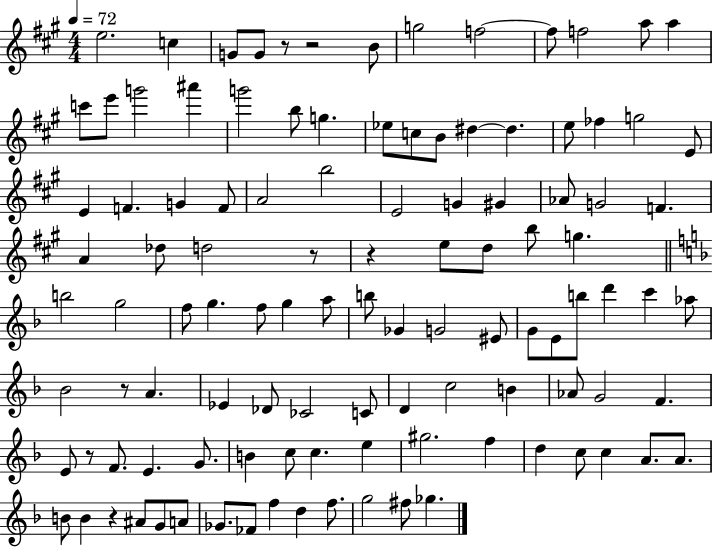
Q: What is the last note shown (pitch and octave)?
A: Gb5